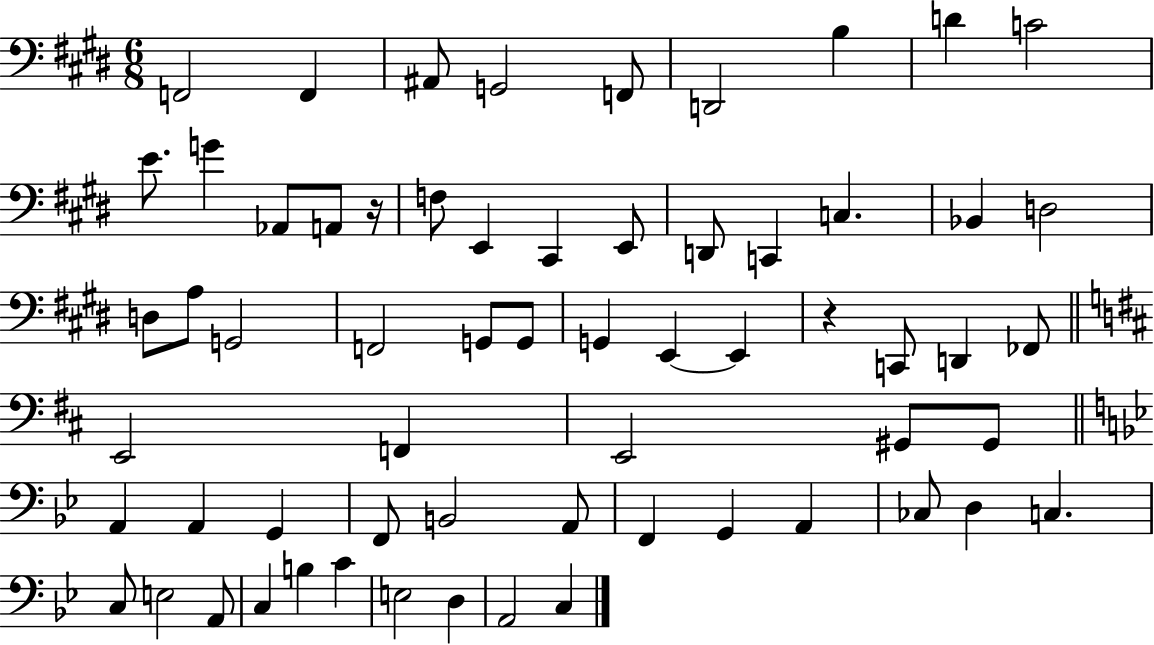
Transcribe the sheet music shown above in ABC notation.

X:1
T:
M:6/8
L:1/8
K:E clef=bass
=F,,4 =F,,2 | ^A,, =G,,4 =F,, | =D,,4 B,2 | =D2 =C4 |
E3/2 =G2 _A,, =A,, z/2 | =F, E,,2 C,,2 E,, | =D,, =C,,2 =C,3 | _B,,2 =D,4 |
=D, A, =G,,4 | =F,,4 =G,, =G,, | =G,,2 E,,2- E,,2 | z2 =C,, =D,,2 _F,, ||
K:Bm clef=bass
E,,4 =F,,2 | E,,4 ^G,, ^G,, ||
K:Gm clef=bass
A,,2 A,,2 G,,2 | F,, =B,,4 A,, | F,,2 G,,2 A,,2 | _C, D,2 =C,3 |
C, =E,4 A,, | C,2 =B,2 C2 | =E,4 D,2 | A,,4 C,2 |]